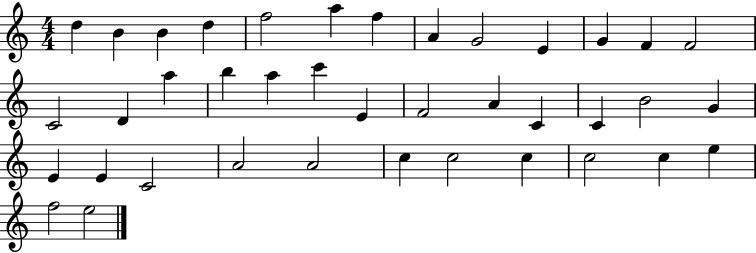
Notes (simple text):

D5/q B4/q B4/q D5/q F5/h A5/q F5/q A4/q G4/h E4/q G4/q F4/q F4/h C4/h D4/q A5/q B5/q A5/q C6/q E4/q F4/h A4/q C4/q C4/q B4/h G4/q E4/q E4/q C4/h A4/h A4/h C5/q C5/h C5/q C5/h C5/q E5/q F5/h E5/h